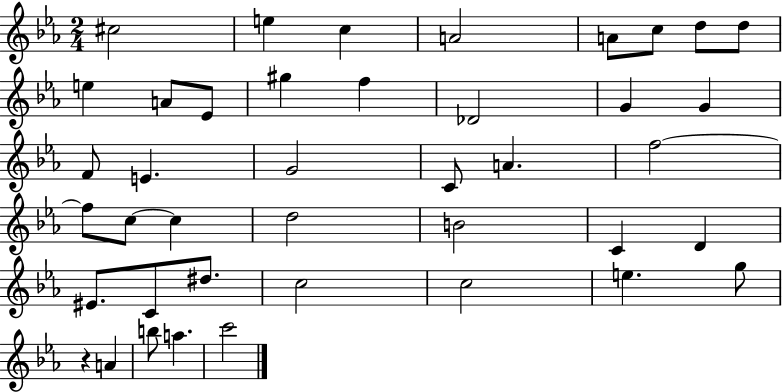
C#5/h E5/q C5/q A4/h A4/e C5/e D5/e D5/e E5/q A4/e Eb4/e G#5/q F5/q Db4/h G4/q G4/q F4/e E4/q. G4/h C4/e A4/q. F5/h F5/e C5/e C5/q D5/h B4/h C4/q D4/q E#4/e. C4/e D#5/e. C5/h C5/h E5/q. G5/e R/q A4/q B5/e A5/q. C6/h